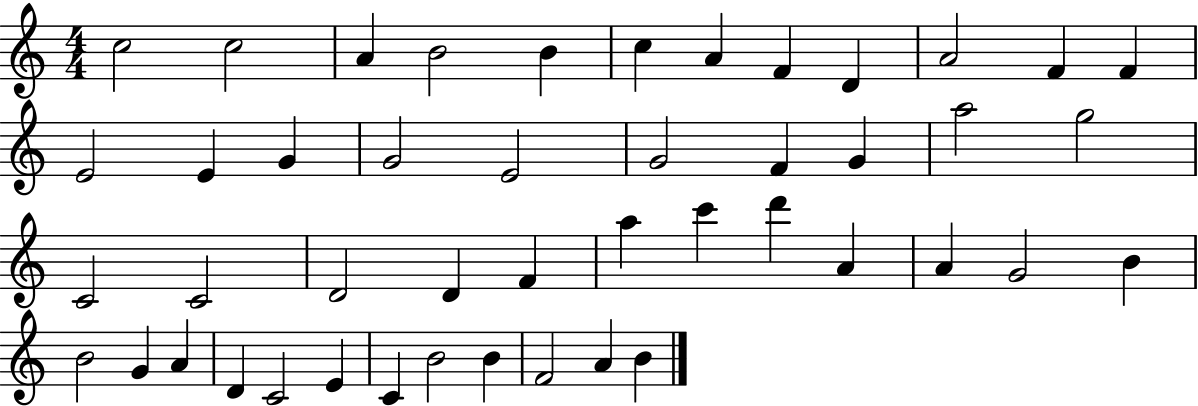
{
  \clef treble
  \numericTimeSignature
  \time 4/4
  \key c \major
  c''2 c''2 | a'4 b'2 b'4 | c''4 a'4 f'4 d'4 | a'2 f'4 f'4 | \break e'2 e'4 g'4 | g'2 e'2 | g'2 f'4 g'4 | a''2 g''2 | \break c'2 c'2 | d'2 d'4 f'4 | a''4 c'''4 d'''4 a'4 | a'4 g'2 b'4 | \break b'2 g'4 a'4 | d'4 c'2 e'4 | c'4 b'2 b'4 | f'2 a'4 b'4 | \break \bar "|."
}